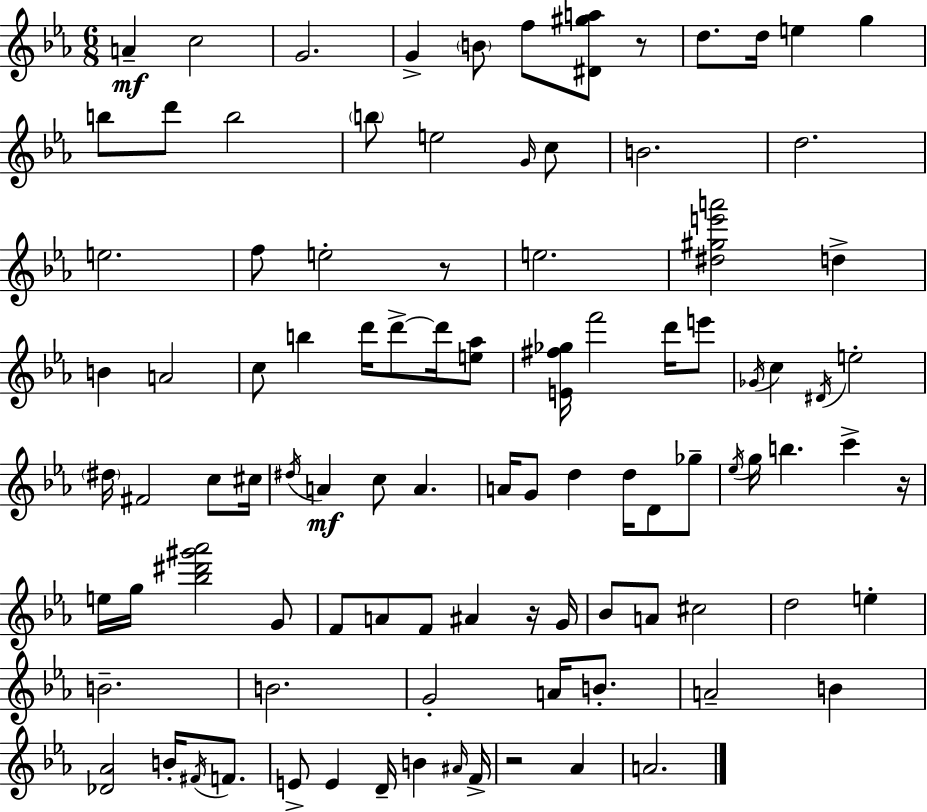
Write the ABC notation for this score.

X:1
T:
M:6/8
L:1/8
K:Eb
!mf!!tenuto!=A2 c4 | G6 | !accent!G2 =B f [^D^g=a] z | d3/2 d/2 =e2 g2 |
=b d' =b4 | =b =e4 {G/2} c | =B6 | d6 |
=e6 | f .=e4 z | =e6 | [^d^g=e'=a']4 !accent!=d2 |
=B2 =A4 | c =b2 d'/2 !accent!d'- d'/2 [=ea] | [=E^f_g]/2 =f'4 d'/2 =e' | {/_G/2} c2 {/^D/2} .=e4 |
^d/2 ^F4 c ^c/2 | {/^d/2} !mf!=A2 c =A3 | =A/2 G d2 d/2 D !tenuto!_g | {/e/2} g/2 =b3 !accent!c'2 z/2 |
=e/2 g/2 [b^d'^g'a']4 =G | F =A F ^A2 z/2 G/2 | B =A ^c4 | d4 .=e2 |
!tenuto!=B6 | =B6 | .G4 =A/2 .=B3/2 | !tenuto!=A4 =B2 |
[_DA]4 .=B/2 {/^F/2} =F3/2 | !accent!=E =E2 !tenuto!D/2 =B2 {^A/2} !accent!F/2 | z4 A2 | =A6 |]